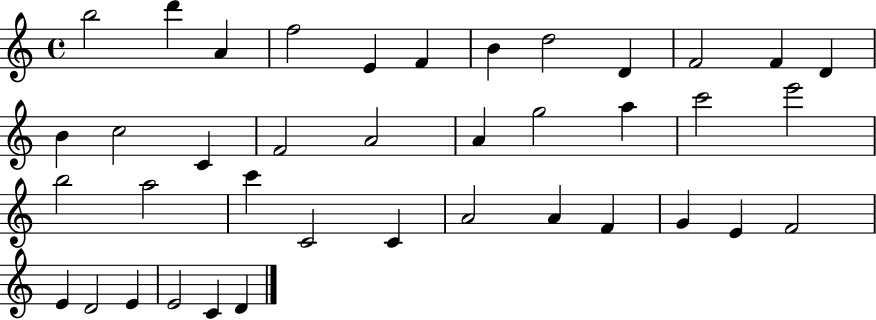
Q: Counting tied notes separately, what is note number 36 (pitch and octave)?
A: E4